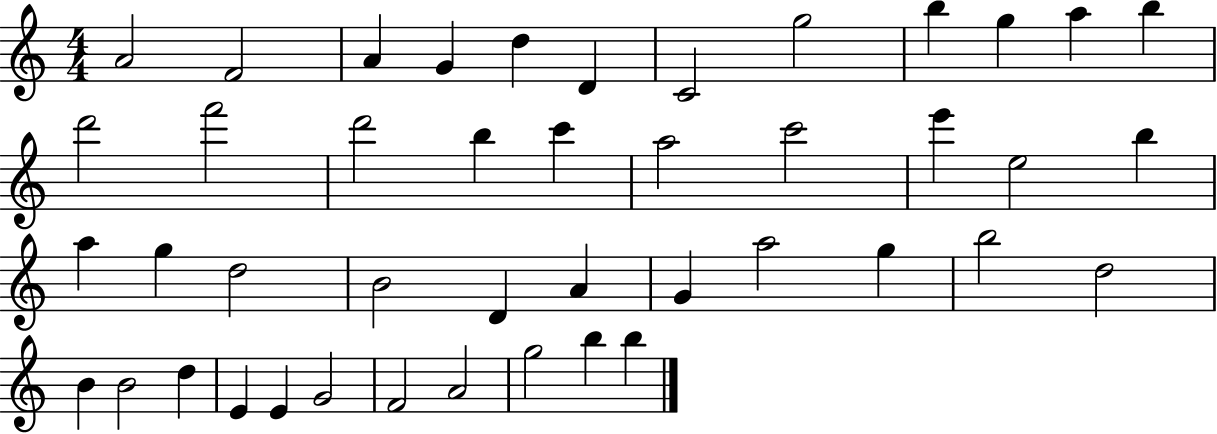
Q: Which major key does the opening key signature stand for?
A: C major